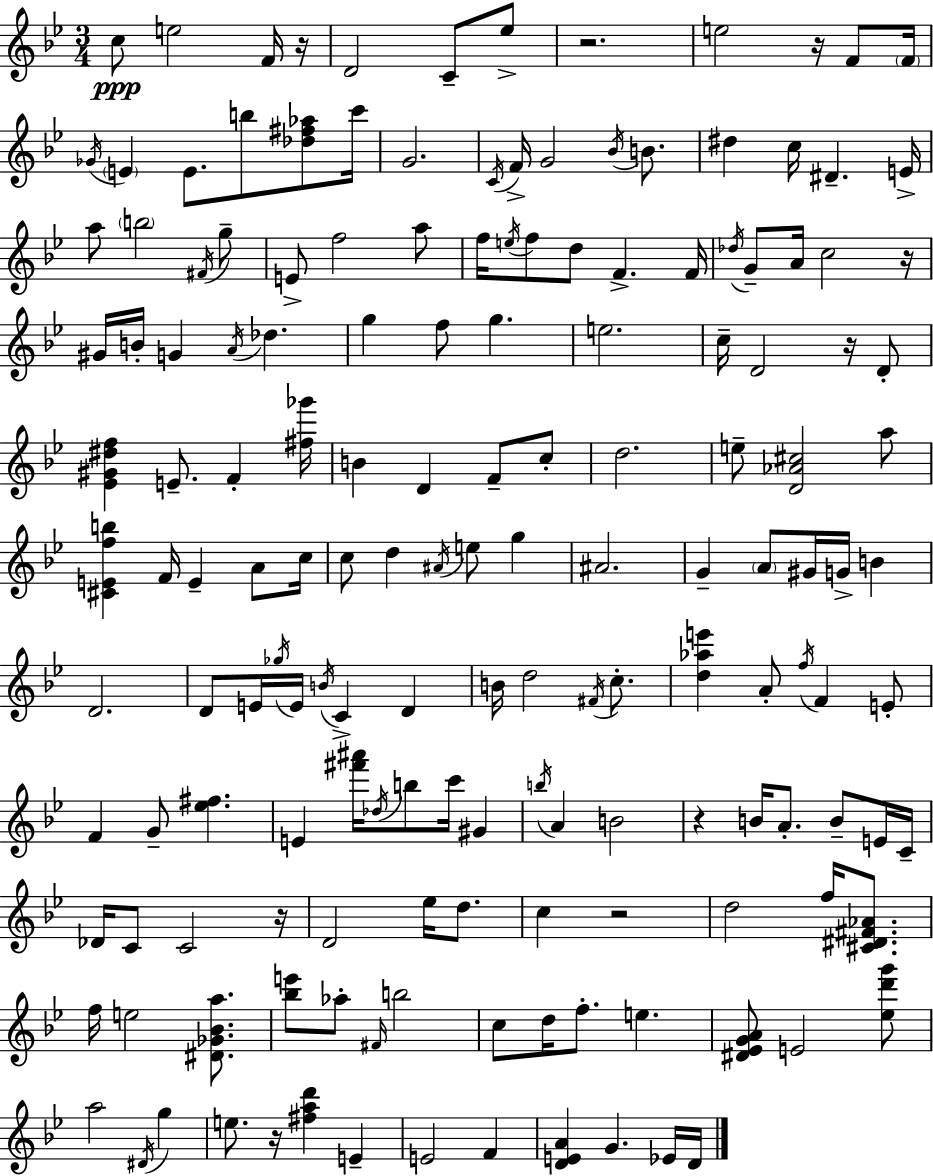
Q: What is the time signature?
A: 3/4